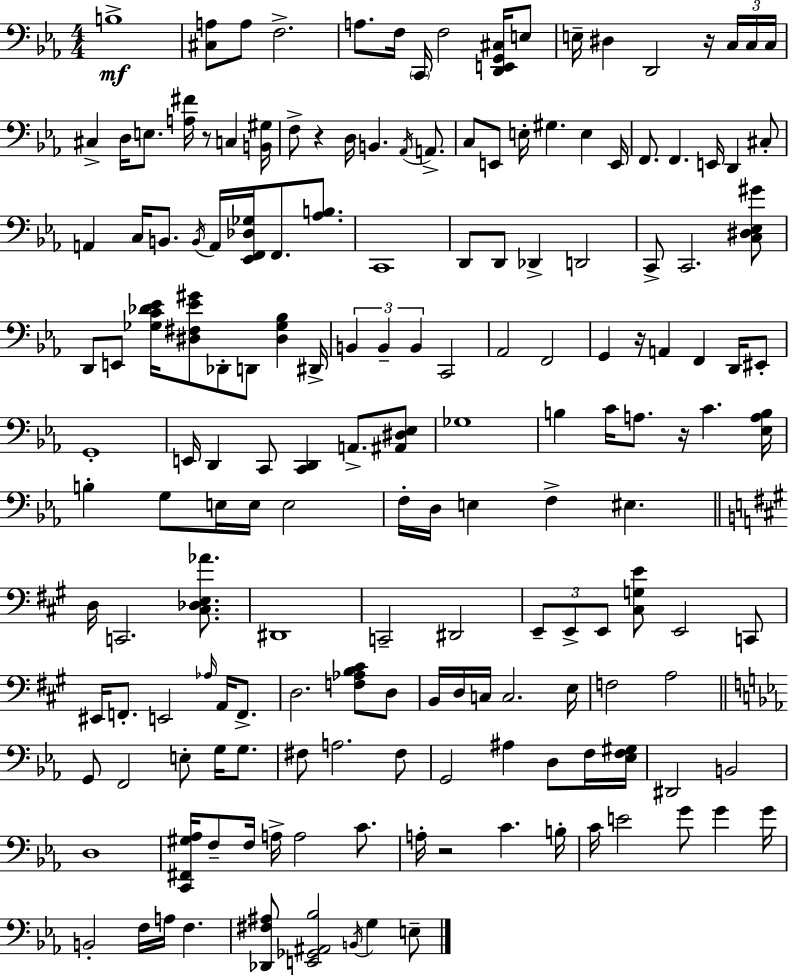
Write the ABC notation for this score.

X:1
T:
M:4/4
L:1/8
K:Eb clef=bass
!mf!!accent!=B,8 | [^C,=A,] =A, !accent!F,6 | =A,3/2 F,/2 C,,/2 F,4 [D,,=E,,G,,^C,]/2 =E, | !tenuto!=E,/2 ^D,2 =D,,4 z/2 (3C,/2 C,/2 C,/2 |
!accent!^C,2 D,/2 =E,3/2 [=A,^F]/2 z =C,2 [=B,,^G,]/2 | !accent!F, z2 D,/2 =B,,3 {/A,,/2} !accent!=A,,3/2 | C, =E,, .=E,/2 ^G,3 =E,2 =E,,/2 | F,,3/2 F,,3 =E,,/2 D,,2 .^C, |
=A,,2 C,/2 =B,,3/2 {/=B,,/2} =A,,/2 [E,,F,,_D,_G,]/2 F,,3/2 [_A,=B,]3/2 | C,,8 | D,, D,, !accent!_D,,2 =D,,4 | !accent!C,, C,,6 [C,^D,E,^G] |
D,, =E,, [_G,C_D_E]/2 [^D,^F,_E^G] ._D,, =D,, [^D,_G,B,]2 !accent!^D,,/2 | (3=B,,2 !tenuto!=B,,2 =B,,2 C,,4 | A,,4 F,,4 | G,,2 z/2 =A,,2 F,,2 D,,/2 .^E,, |
.G,,8 | =E,,/2 D,,2 C,, [C,,D,,]2 !accent!=A,,3/2 [^A,,^D,_E,] | _G,8 | =B,2 C/2 =A,3/2 z/2 C3 [E,=A,=B,]/2 |
.=B,2 G, =E,/2 =E,/2 =E,4 | .F,/2 D,/2 =E,2 !accent!F,2 ^E,3 ||
K:A clef=bass
D,/2 =C,,6 [^C,_D,E,_A]3/2 | ^D,,8 | !tenuto!=C,,4 ^D,,4 | (3!tenuto!E,, !accent!E,, E,, [C,=G,E] E,,4 =C,, |
^E,,/2 .=F,,3/2 =E,,4 {_A,/2} =A,,/2 !accent!=F,,3/2 | D,6 [=F,_A,B,C] D, | B,,/2 D,/2 =C,/2 =C,6 E,/2 | =F,4 A,4 ||
K:Eb clef=bass
G,, F,,4 .=E, G,/2 G,3/2 | ^F, =A,6 ^F, | G,,4 ^A,2 D, F,/2 [E,F,^G,]/2 | ^D,,4 =B,,4 |
D,8 | [C,,^F,,^G,A,]/2 !tenuto!=F, =F,/2 !accent!=A,/2 =A,4 C3/2 | .=A,/2 z4 C3 .=B,/2 | C/2 =E4 G G2 G/2 |
.=B,,4 F,/2 =A,/2 F,3 | [_D,,^F,^A,] [=E,,_G,,^A,,B,]4 {/=B,,/2} =G,2 !tenuto!=E, |]